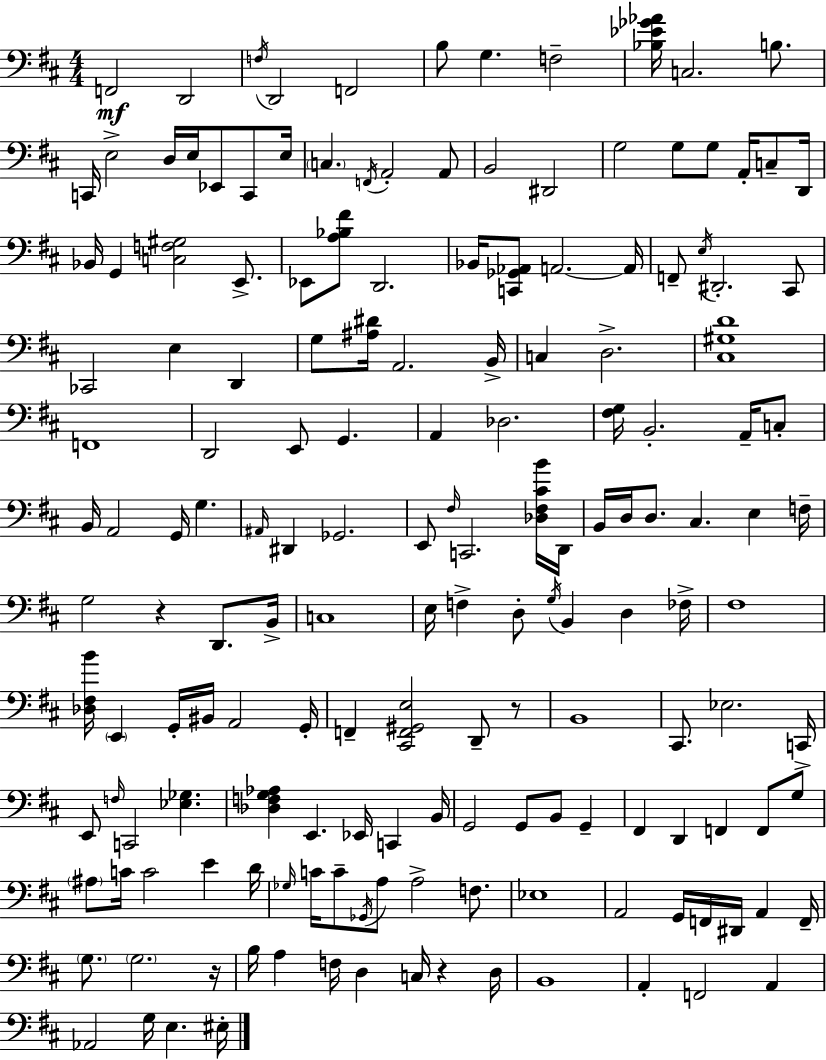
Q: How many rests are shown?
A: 4